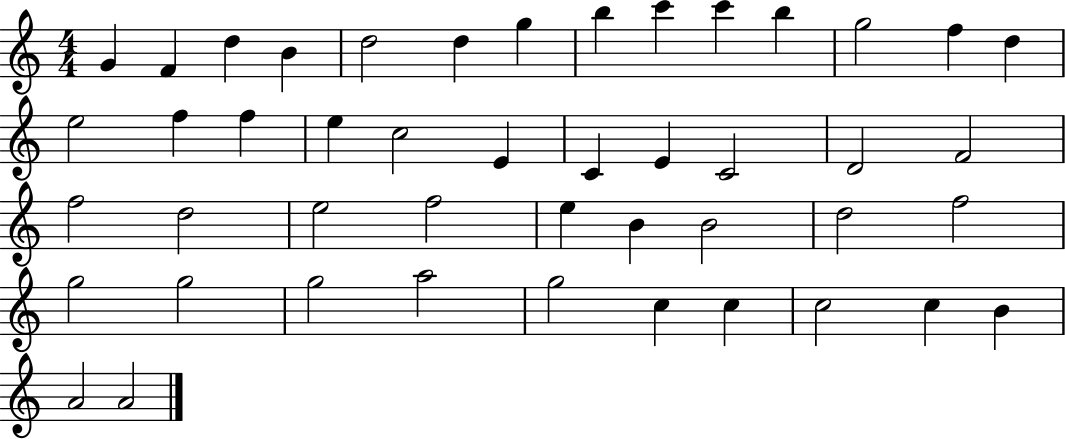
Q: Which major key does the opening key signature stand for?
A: C major